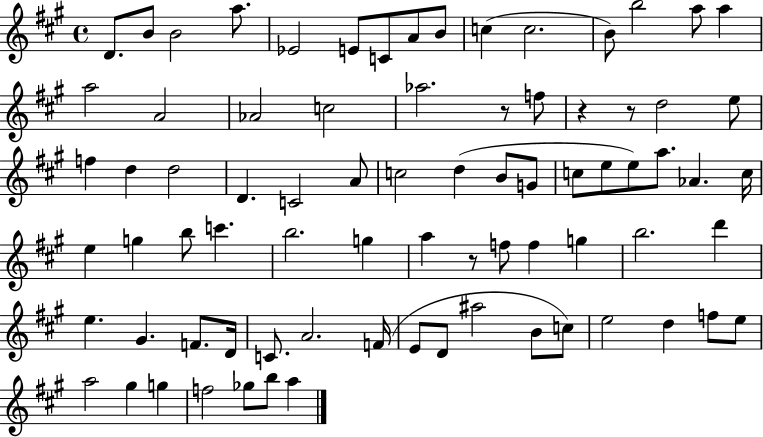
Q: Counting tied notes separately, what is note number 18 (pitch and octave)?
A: Ab4